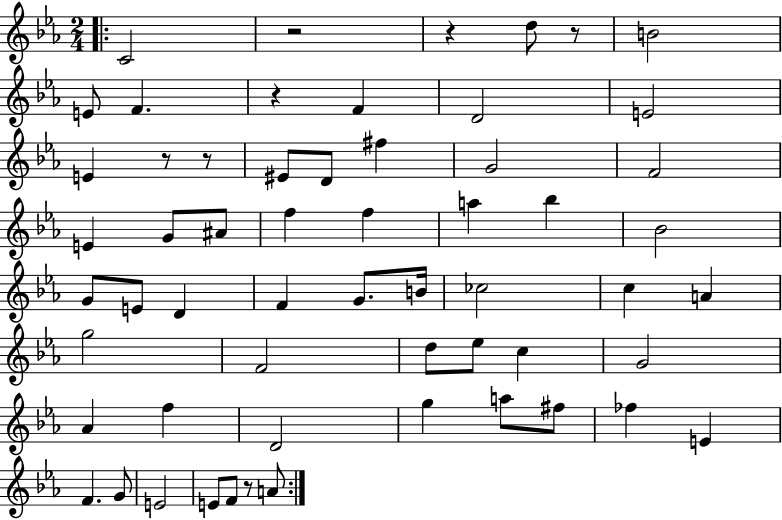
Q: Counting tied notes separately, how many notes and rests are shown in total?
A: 58